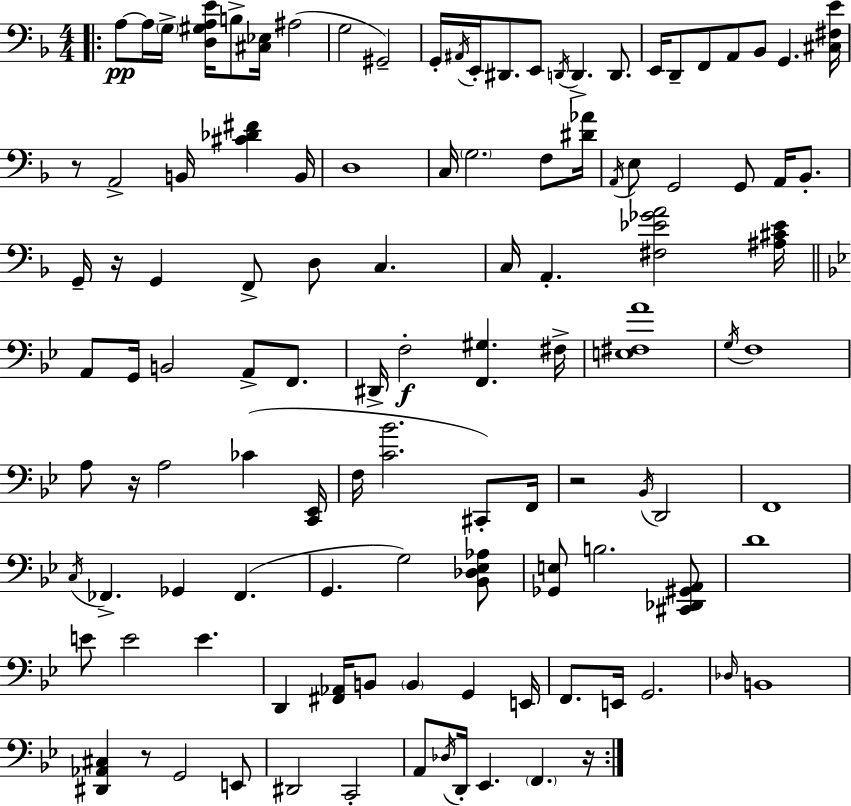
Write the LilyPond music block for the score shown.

{
  \clef bass
  \numericTimeSignature
  \time 4/4
  \key f \major
  \repeat volta 2 { \bar ".|:" a8~\pp a16 \parenthesize g16-> <d gis a e'>16 b8-> <cis ees>16 ais2( | g2 gis,2--) | g,16-. \acciaccatura { ais,16 } e,16-. dis,8. e,8 \acciaccatura { d,16 } d,4.-> d,8. | e,16 d,8-- f,8 a,8 bes,8 g,4. <cis fis e'>16 | \break r8 a,2-> b,16 <cis' des' fis'>4 b,16 | d1 | c16 \parenthesize g2. f8 <dis' aes'>16 | \acciaccatura { a,16 } e8 g,2 g,8 a,16 bes,8.-. | \break g,16-- r16 g,4 f,8-> d8 c4. | c16 a,4.-. <fis ees' ges' a'>2 <ais cis' ees'>16 | \bar "||" \break \key bes \major a,8 g,16 b,2 a,8-> f,8. | dis,16-> f2-.\f <f, gis>4. fis16-> | <e fis a'>1 | \acciaccatura { g16 } f1 | \break a8 r16 a2 ces'4( <c, ees,>16 | f16 <c' bes'>2. cis,8-.) f,16 | r2 \acciaccatura { bes,16 } d,2 | f,1 | \break \acciaccatura { c16 } fes,4.-> ges,4 fes,4.( | g,4. g2) <bes, des ees aes>8 | <ges, e>8 b2. <cis, des, gis, a,>8 | d'1 | \break e'8 e'2 e'4. | d,4 <fis, aes,>16 b,8 \parenthesize b,4 g,4 e,16 | f,8. e,16 g,2. | \grace { des16 } b,1 | \break <dis, aes, cis>4 r8 g,2 e,8 | dis,2 c,2-. | a,8 \acciaccatura { des16 } d,16-. ees,4. \parenthesize f,4. r16 | }
}